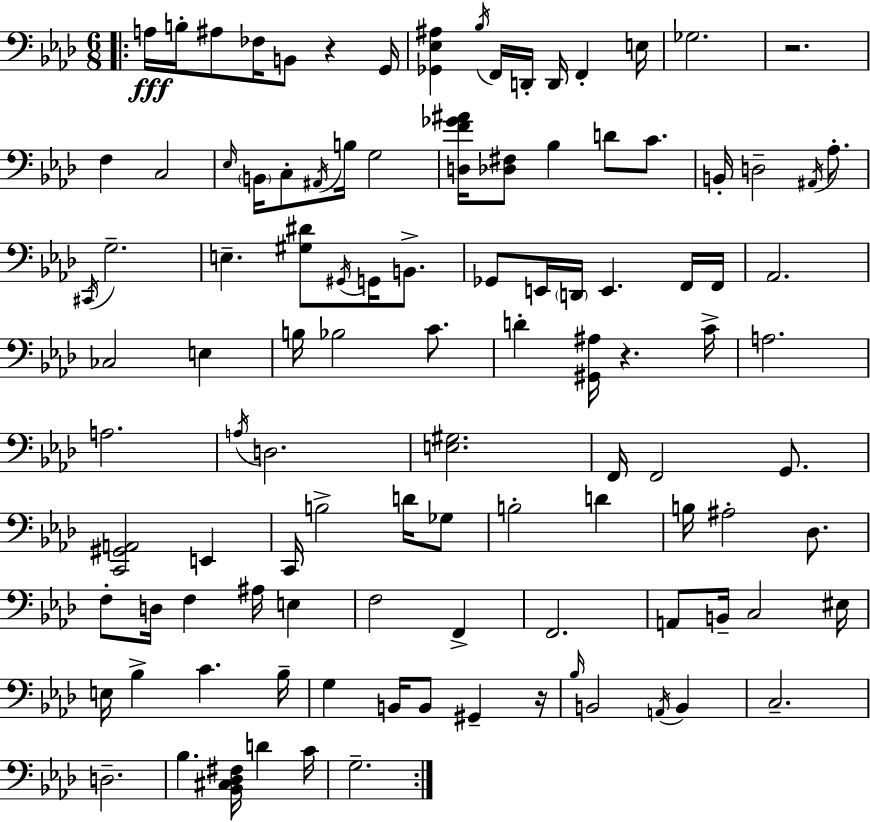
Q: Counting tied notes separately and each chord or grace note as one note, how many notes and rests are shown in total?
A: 107